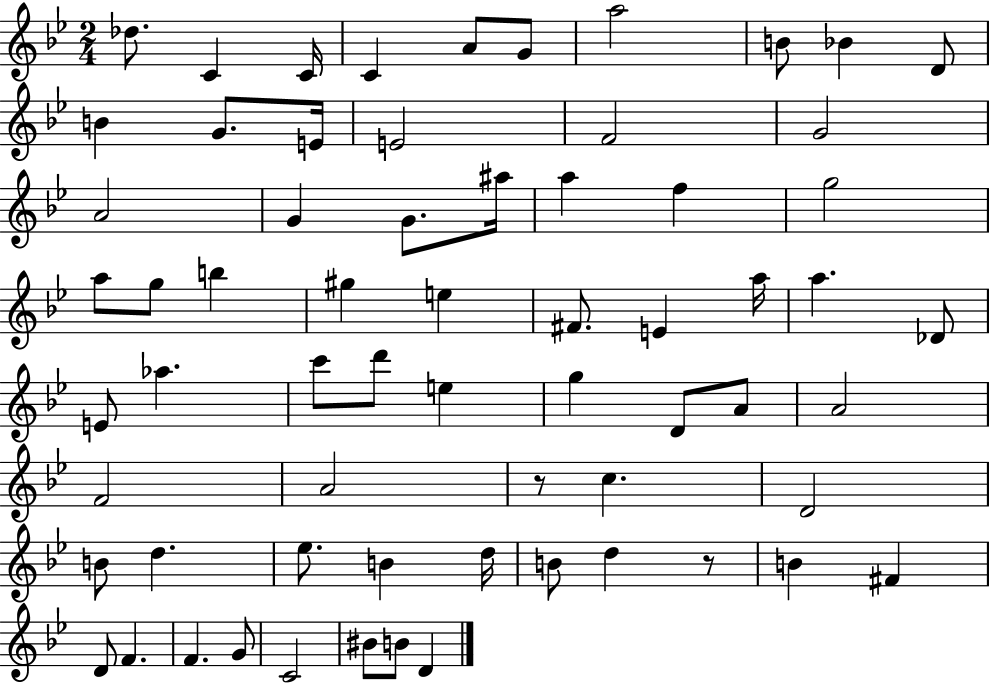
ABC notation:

X:1
T:
M:2/4
L:1/8
K:Bb
_d3/2 C2 C/2 | C2 A G | a4 | =B _B2 D |
=B2 G3/2 =E/2 | =E4 | F4 | G4 |
A4 | G2 G3/2 ^a/2 | a2 f2 | g4 |
a g =b2 | ^g2 =e2 | ^F3/2 =E2 a/2 | a3 _D |
=E _a3 | c' d' =e2 | g2 D A | A4 |
F4 | A4 | z c3 | D4 |
=B d3 | e3/2 =B2 d/2 | =B d2 z | =B2 ^F2 |
D F3 | F3 G | C4 | ^B =B D2 |]